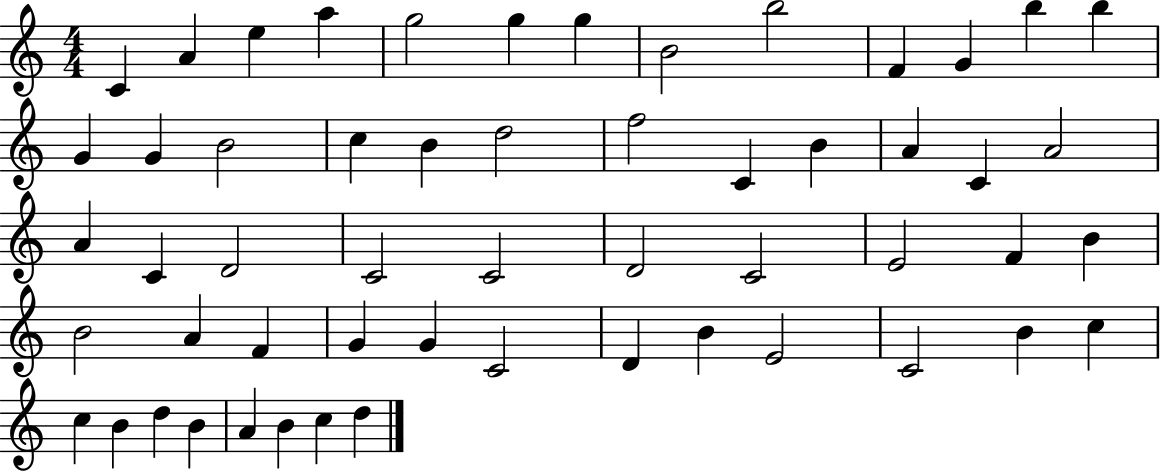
C4/q A4/q E5/q A5/q G5/h G5/q G5/q B4/h B5/h F4/q G4/q B5/q B5/q G4/q G4/q B4/h C5/q B4/q D5/h F5/h C4/q B4/q A4/q C4/q A4/h A4/q C4/q D4/h C4/h C4/h D4/h C4/h E4/h F4/q B4/q B4/h A4/q F4/q G4/q G4/q C4/h D4/q B4/q E4/h C4/h B4/q C5/q C5/q B4/q D5/q B4/q A4/q B4/q C5/q D5/q